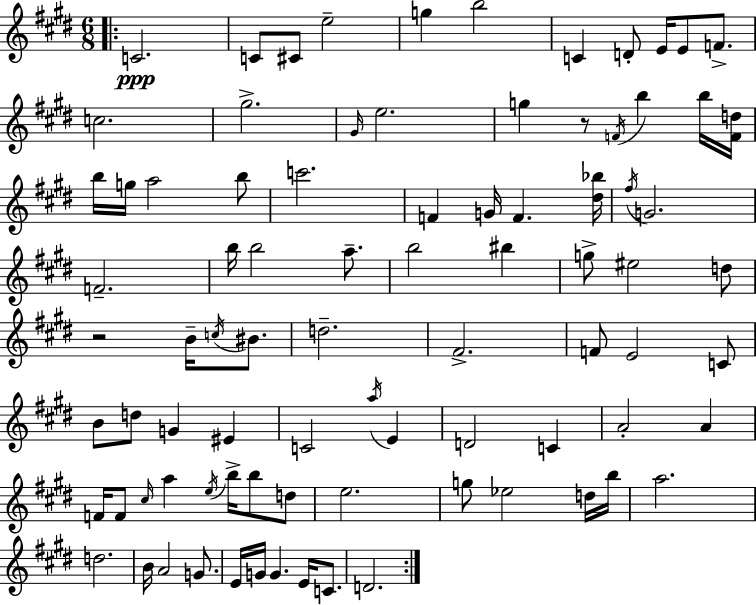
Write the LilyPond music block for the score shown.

{
  \clef treble
  \numericTimeSignature
  \time 6/8
  \key e \major
  \repeat volta 2 { \bar ".|:" c'2.\ppp | c'8 cis'8 e''2-- | g''4 b''2 | c'4 d'8-. e'16 e'8 f'8.-> | \break c''2. | gis''2.-> | \grace { gis'16 } e''2. | g''4 r8 \acciaccatura { f'16 } b''4 b''16 <f' d''>16 | \break b''16 g''16 a''2 b''8 | c'''2. | f'4 g'16 f'4. <dis'' bes''>16 | \acciaccatura { fis''16 } g'2. | \break f'2.-- | b''16 b''2 a''8.-- | b''2 bis''4 | g''8-> eis''2 d''8 | \break r2 b'16-- \acciaccatura { c''16 } bis'8. | d''2.-- | fis'2.-> | f'8 e'2 c'8 | \break b'8 d''8 g'4 eis'4 | c'2 \acciaccatura { a''16 } e'4 | d'2 c'4 | a'2-. a'4 | \break f'16 f'8 \grace { cis''16 } a''4 \acciaccatura { e''16 } b''16-> b''8 d''8 | e''2. | g''8 ees''2 d''16 b''16 | a''2. | \break d''2. | b'16 a'2 g'8. | e'16 g'16 g'4. e'16 c'8. | d'2. | \break }
}